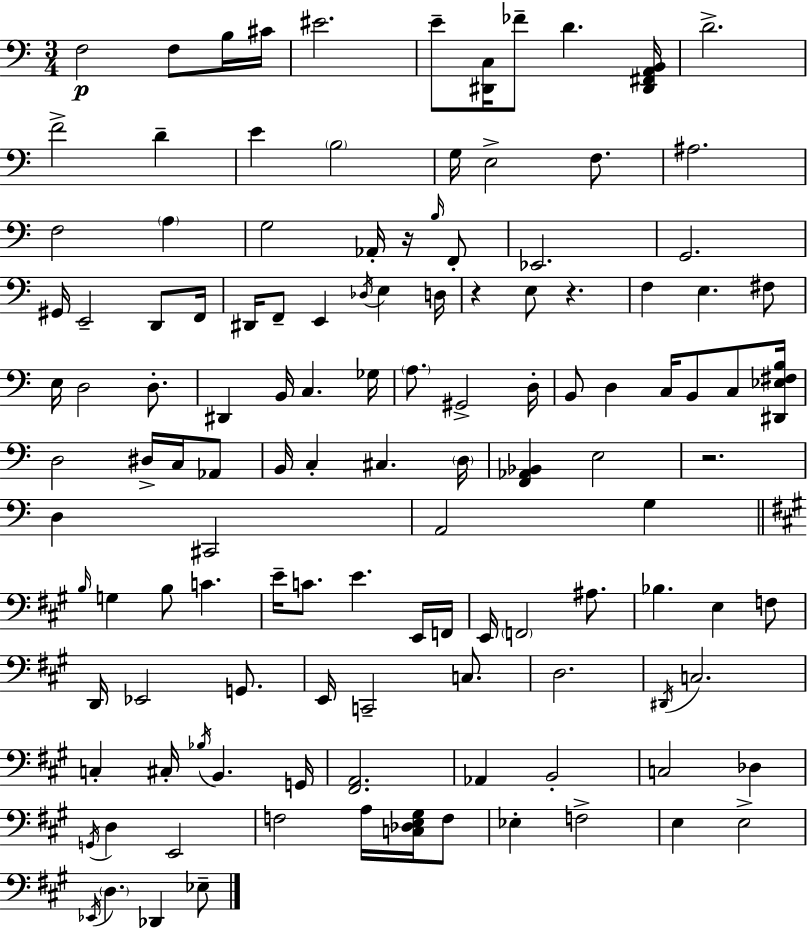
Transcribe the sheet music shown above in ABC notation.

X:1
T:
M:3/4
L:1/8
K:C clef=bass
!p!F,4 F, B,/2 ^C/2 | ^E6 | !tenuto!E [^D,,C,]/2 !tenuto!_F =D3 [^D,,^F,,A,,B,,]/2 | !accent!D6 |
!accent!F4 !tenuto!D2 | E2 B,4 | G,/2 !accent!E,4 F,3/2 | ^A,6 |
F,4 A,2 | G,4 ._A,,/2 z/2 {B,/2} .F,, | _E,,6 | G,,6 |
^G,,/2 !tenuto!E,,4 D,, F,,/2 | ^D,,/2 !tenuto!F,, E,,2 {/_D,/2} E,2 =D,/2 | z2 E, z3 | F,2 E,3 ^F, |
E,/2 D,4 .D,3/2 | ^D,,2 B,,/2 C,3 _G,/2 | A,3/2 !accent!^G,,4 .D,/2 | B,, D,2 C,/2 B,, C, [^D,,_E,^F,B,]/2 |
D,4 !accent!^D,/2 C,/2 _A,, | B,,/2 .C,2 ^C,3 D,/2 | [F,,_A,,_B,,]2 E,4 | z6 |
D,2 ^C,,4 | A,,4 G,2 ||
K:A clef=bass
{B,/2} =G,2 B, =C3 | !tenuto!E/2 =C3/2 E3 E,,/2 =F,,/2 | E,,/2 =F,,4 ^A,3/2 | _B,3 E,2 =F, |
D,,/2 _E,,4 =G,,3/2 | E,,/2 !tenuto!=C,,4 =C,3/2 | D,6 | {/^D,,/2} =C,6 |
.=C,2 .^C,/2 {/_B,/2} =B,,3 =G,,/2 | [F,,A,,]6 | _A,,2 .B,,4 | =C,4 _D,2 |
{/=G,,/2} D,2 E,,4 | =F,4 A,/2 [=C,_D,E,G,]/2 =F, | ._E,2 !accent!=F,4 | E,2 !accent!E,4 |
{/_E,,/2} D,3 _D,,2 !tenuto!_E, |]